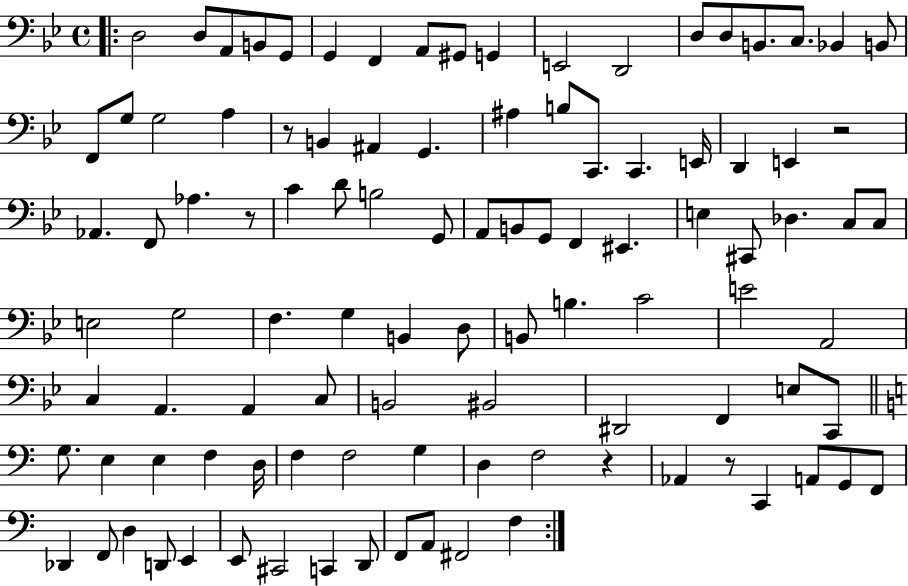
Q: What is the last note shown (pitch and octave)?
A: F3